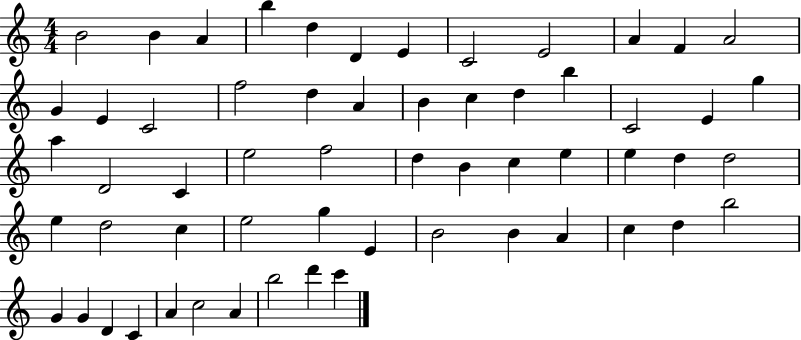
{
  \clef treble
  \numericTimeSignature
  \time 4/4
  \key c \major
  b'2 b'4 a'4 | b''4 d''4 d'4 e'4 | c'2 e'2 | a'4 f'4 a'2 | \break g'4 e'4 c'2 | f''2 d''4 a'4 | b'4 c''4 d''4 b''4 | c'2 e'4 g''4 | \break a''4 d'2 c'4 | e''2 f''2 | d''4 b'4 c''4 e''4 | e''4 d''4 d''2 | \break e''4 d''2 c''4 | e''2 g''4 e'4 | b'2 b'4 a'4 | c''4 d''4 b''2 | \break g'4 g'4 d'4 c'4 | a'4 c''2 a'4 | b''2 d'''4 c'''4 | \bar "|."
}